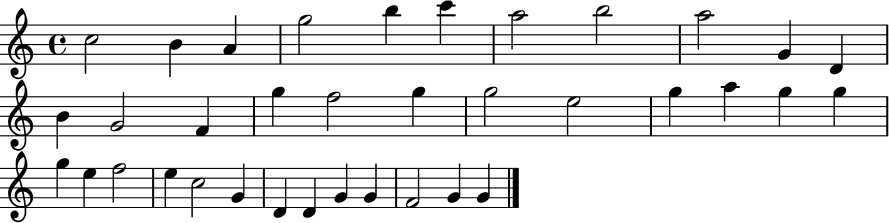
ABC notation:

X:1
T:
M:C
L:1/8
K:C
c4 B2 A2 | g4 b2 c'2 | a4 b4 | a4 G2 D2 |
B2 G4 F2 | g2 f4 g2 | g4 e4 | g2 a2 g2 g2 |
g2 e2 f4 | e2 c4 G2 | D2 D2 G2 G2 | F4 G2 G2 |]